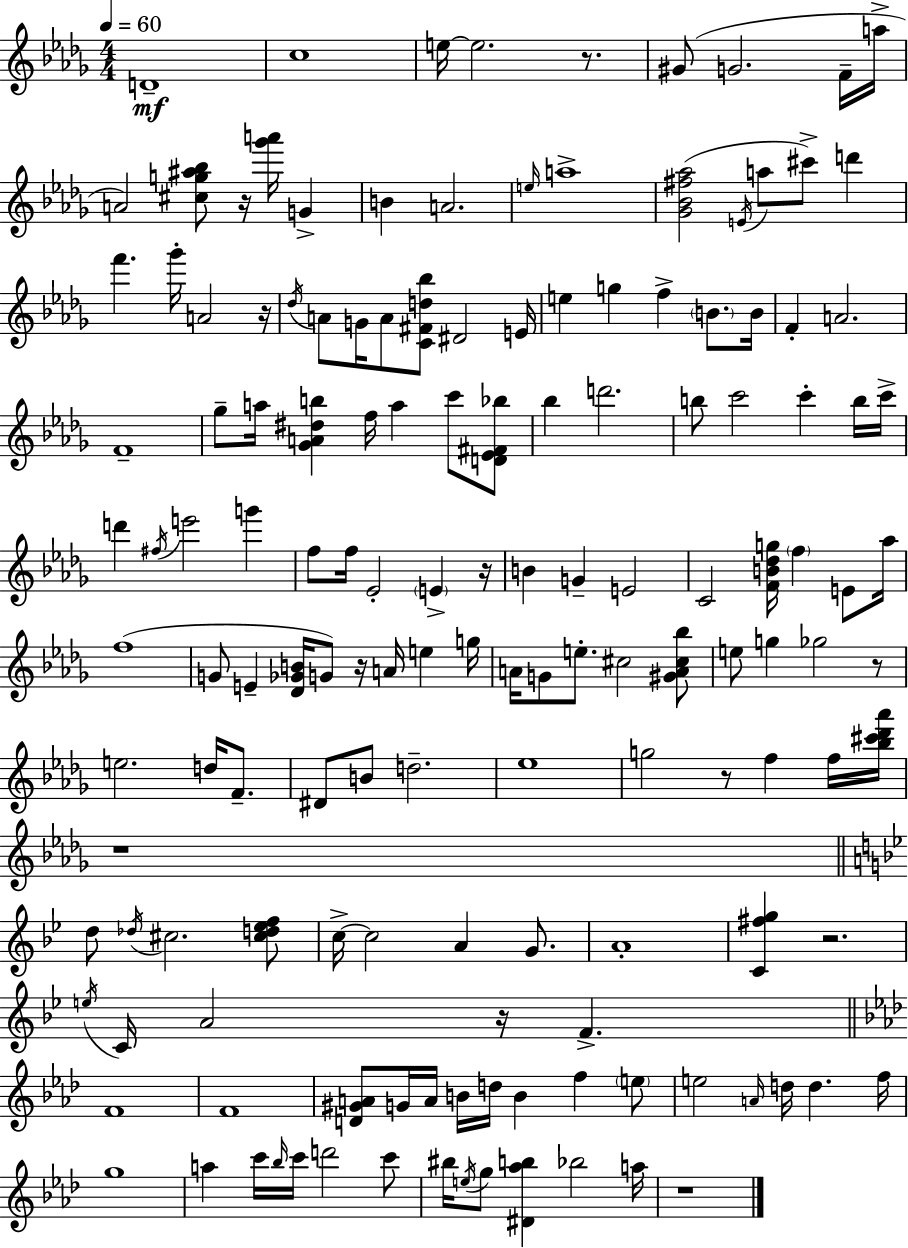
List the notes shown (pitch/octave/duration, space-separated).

D4/w C5/w E5/s E5/h. R/e. G#4/e G4/h. F4/s A5/s A4/h [C#5,G5,A#5,Bb5]/e R/s [Gb6,A6]/s G4/q B4/q A4/h. {E5/s} A5/w [Gb4,Bb4,F#5,Ab5]/h {E4/s} A5/e C#6/e D6/q F6/q. Gb6/s A4/h R/s {Db5/s} A4/e G4/s A4/e [C4,F#4,D5,Bb5]/e D#4/h E4/s E5/q G5/q F5/q B4/e. B4/s F4/q A4/h. F4/w Gb5/e A5/s [Gb4,A4,D#5,B5]/q F5/s A5/q C6/e [D4,Eb4,F#4,Bb5]/e Bb5/q D6/h. B5/e C6/h C6/q B5/s C6/s D6/q {F#5/s} E6/h G6/q F5/e F5/s Eb4/h E4/q R/s B4/q G4/q E4/h C4/h [F4,B4,Db5,G5]/s F5/q E4/e Ab5/s F5/w G4/e E4/q [Db4,Gb4,B4]/s G4/e R/s A4/s E5/q G5/s A4/s G4/e E5/e. C#5/h [G#4,A4,C#5,Bb5]/e E5/e G5/q Gb5/h R/e E5/h. D5/s F4/e. D#4/e B4/e D5/h. Eb5/w G5/h R/e F5/q F5/s [Bb5,C#6,Db6,Ab6]/s R/w D5/e {Db5/s} C#5/h. [C#5,D5,Eb5,F5]/e C5/s C5/h A4/q G4/e. A4/w [C4,F#5,G5]/q R/h. {E5/s} C4/s A4/h R/s F4/q. F4/w F4/w [D4,G#4,A4]/e G4/s A4/s B4/s D5/s B4/q F5/q E5/e E5/h {A4/s} D5/s D5/q. F5/s G5/w A5/q C6/s {Bb5/s} C6/s D6/h C6/e B#5/s {E5/s} G5/e [D#4,Ab5,B5]/q Bb5/h A5/s R/w